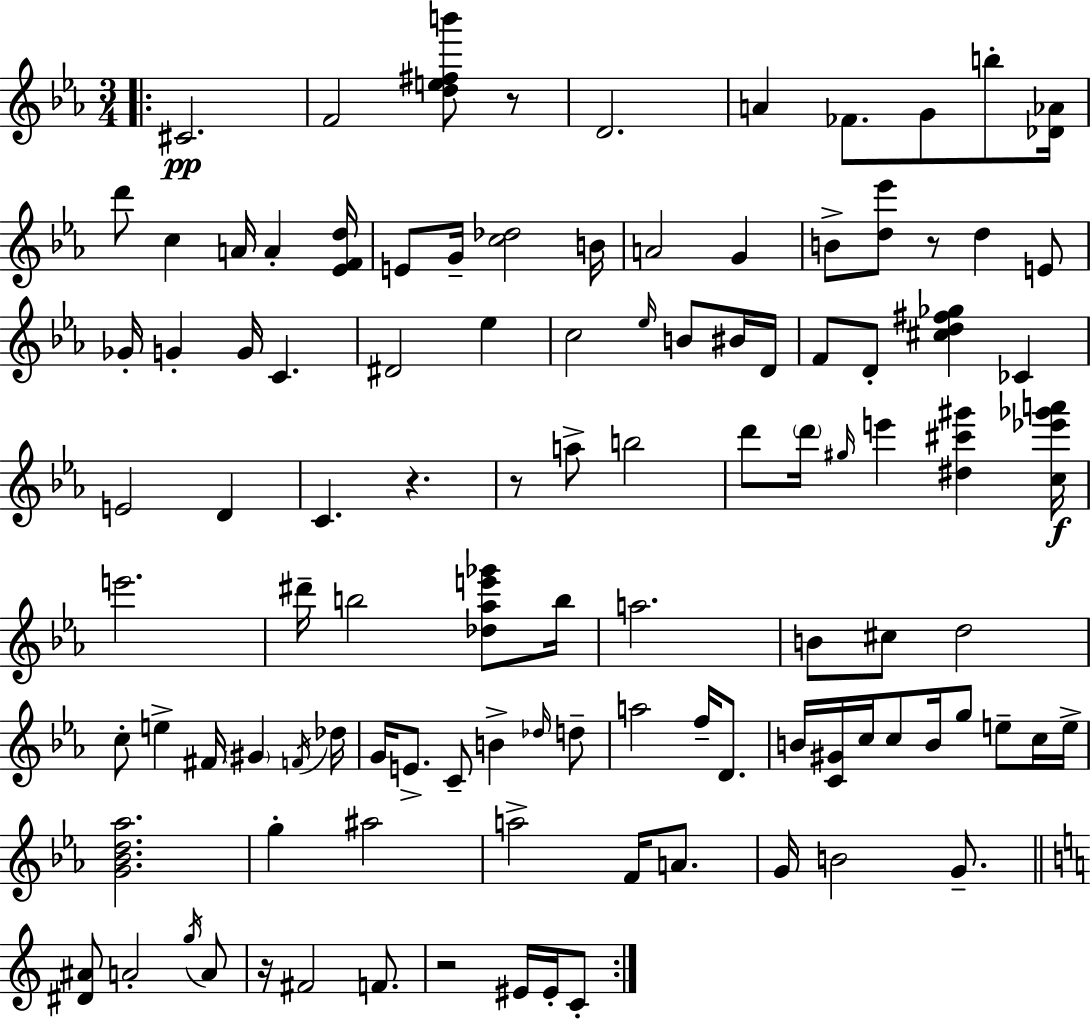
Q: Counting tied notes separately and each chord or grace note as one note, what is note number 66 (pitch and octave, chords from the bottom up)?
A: G4